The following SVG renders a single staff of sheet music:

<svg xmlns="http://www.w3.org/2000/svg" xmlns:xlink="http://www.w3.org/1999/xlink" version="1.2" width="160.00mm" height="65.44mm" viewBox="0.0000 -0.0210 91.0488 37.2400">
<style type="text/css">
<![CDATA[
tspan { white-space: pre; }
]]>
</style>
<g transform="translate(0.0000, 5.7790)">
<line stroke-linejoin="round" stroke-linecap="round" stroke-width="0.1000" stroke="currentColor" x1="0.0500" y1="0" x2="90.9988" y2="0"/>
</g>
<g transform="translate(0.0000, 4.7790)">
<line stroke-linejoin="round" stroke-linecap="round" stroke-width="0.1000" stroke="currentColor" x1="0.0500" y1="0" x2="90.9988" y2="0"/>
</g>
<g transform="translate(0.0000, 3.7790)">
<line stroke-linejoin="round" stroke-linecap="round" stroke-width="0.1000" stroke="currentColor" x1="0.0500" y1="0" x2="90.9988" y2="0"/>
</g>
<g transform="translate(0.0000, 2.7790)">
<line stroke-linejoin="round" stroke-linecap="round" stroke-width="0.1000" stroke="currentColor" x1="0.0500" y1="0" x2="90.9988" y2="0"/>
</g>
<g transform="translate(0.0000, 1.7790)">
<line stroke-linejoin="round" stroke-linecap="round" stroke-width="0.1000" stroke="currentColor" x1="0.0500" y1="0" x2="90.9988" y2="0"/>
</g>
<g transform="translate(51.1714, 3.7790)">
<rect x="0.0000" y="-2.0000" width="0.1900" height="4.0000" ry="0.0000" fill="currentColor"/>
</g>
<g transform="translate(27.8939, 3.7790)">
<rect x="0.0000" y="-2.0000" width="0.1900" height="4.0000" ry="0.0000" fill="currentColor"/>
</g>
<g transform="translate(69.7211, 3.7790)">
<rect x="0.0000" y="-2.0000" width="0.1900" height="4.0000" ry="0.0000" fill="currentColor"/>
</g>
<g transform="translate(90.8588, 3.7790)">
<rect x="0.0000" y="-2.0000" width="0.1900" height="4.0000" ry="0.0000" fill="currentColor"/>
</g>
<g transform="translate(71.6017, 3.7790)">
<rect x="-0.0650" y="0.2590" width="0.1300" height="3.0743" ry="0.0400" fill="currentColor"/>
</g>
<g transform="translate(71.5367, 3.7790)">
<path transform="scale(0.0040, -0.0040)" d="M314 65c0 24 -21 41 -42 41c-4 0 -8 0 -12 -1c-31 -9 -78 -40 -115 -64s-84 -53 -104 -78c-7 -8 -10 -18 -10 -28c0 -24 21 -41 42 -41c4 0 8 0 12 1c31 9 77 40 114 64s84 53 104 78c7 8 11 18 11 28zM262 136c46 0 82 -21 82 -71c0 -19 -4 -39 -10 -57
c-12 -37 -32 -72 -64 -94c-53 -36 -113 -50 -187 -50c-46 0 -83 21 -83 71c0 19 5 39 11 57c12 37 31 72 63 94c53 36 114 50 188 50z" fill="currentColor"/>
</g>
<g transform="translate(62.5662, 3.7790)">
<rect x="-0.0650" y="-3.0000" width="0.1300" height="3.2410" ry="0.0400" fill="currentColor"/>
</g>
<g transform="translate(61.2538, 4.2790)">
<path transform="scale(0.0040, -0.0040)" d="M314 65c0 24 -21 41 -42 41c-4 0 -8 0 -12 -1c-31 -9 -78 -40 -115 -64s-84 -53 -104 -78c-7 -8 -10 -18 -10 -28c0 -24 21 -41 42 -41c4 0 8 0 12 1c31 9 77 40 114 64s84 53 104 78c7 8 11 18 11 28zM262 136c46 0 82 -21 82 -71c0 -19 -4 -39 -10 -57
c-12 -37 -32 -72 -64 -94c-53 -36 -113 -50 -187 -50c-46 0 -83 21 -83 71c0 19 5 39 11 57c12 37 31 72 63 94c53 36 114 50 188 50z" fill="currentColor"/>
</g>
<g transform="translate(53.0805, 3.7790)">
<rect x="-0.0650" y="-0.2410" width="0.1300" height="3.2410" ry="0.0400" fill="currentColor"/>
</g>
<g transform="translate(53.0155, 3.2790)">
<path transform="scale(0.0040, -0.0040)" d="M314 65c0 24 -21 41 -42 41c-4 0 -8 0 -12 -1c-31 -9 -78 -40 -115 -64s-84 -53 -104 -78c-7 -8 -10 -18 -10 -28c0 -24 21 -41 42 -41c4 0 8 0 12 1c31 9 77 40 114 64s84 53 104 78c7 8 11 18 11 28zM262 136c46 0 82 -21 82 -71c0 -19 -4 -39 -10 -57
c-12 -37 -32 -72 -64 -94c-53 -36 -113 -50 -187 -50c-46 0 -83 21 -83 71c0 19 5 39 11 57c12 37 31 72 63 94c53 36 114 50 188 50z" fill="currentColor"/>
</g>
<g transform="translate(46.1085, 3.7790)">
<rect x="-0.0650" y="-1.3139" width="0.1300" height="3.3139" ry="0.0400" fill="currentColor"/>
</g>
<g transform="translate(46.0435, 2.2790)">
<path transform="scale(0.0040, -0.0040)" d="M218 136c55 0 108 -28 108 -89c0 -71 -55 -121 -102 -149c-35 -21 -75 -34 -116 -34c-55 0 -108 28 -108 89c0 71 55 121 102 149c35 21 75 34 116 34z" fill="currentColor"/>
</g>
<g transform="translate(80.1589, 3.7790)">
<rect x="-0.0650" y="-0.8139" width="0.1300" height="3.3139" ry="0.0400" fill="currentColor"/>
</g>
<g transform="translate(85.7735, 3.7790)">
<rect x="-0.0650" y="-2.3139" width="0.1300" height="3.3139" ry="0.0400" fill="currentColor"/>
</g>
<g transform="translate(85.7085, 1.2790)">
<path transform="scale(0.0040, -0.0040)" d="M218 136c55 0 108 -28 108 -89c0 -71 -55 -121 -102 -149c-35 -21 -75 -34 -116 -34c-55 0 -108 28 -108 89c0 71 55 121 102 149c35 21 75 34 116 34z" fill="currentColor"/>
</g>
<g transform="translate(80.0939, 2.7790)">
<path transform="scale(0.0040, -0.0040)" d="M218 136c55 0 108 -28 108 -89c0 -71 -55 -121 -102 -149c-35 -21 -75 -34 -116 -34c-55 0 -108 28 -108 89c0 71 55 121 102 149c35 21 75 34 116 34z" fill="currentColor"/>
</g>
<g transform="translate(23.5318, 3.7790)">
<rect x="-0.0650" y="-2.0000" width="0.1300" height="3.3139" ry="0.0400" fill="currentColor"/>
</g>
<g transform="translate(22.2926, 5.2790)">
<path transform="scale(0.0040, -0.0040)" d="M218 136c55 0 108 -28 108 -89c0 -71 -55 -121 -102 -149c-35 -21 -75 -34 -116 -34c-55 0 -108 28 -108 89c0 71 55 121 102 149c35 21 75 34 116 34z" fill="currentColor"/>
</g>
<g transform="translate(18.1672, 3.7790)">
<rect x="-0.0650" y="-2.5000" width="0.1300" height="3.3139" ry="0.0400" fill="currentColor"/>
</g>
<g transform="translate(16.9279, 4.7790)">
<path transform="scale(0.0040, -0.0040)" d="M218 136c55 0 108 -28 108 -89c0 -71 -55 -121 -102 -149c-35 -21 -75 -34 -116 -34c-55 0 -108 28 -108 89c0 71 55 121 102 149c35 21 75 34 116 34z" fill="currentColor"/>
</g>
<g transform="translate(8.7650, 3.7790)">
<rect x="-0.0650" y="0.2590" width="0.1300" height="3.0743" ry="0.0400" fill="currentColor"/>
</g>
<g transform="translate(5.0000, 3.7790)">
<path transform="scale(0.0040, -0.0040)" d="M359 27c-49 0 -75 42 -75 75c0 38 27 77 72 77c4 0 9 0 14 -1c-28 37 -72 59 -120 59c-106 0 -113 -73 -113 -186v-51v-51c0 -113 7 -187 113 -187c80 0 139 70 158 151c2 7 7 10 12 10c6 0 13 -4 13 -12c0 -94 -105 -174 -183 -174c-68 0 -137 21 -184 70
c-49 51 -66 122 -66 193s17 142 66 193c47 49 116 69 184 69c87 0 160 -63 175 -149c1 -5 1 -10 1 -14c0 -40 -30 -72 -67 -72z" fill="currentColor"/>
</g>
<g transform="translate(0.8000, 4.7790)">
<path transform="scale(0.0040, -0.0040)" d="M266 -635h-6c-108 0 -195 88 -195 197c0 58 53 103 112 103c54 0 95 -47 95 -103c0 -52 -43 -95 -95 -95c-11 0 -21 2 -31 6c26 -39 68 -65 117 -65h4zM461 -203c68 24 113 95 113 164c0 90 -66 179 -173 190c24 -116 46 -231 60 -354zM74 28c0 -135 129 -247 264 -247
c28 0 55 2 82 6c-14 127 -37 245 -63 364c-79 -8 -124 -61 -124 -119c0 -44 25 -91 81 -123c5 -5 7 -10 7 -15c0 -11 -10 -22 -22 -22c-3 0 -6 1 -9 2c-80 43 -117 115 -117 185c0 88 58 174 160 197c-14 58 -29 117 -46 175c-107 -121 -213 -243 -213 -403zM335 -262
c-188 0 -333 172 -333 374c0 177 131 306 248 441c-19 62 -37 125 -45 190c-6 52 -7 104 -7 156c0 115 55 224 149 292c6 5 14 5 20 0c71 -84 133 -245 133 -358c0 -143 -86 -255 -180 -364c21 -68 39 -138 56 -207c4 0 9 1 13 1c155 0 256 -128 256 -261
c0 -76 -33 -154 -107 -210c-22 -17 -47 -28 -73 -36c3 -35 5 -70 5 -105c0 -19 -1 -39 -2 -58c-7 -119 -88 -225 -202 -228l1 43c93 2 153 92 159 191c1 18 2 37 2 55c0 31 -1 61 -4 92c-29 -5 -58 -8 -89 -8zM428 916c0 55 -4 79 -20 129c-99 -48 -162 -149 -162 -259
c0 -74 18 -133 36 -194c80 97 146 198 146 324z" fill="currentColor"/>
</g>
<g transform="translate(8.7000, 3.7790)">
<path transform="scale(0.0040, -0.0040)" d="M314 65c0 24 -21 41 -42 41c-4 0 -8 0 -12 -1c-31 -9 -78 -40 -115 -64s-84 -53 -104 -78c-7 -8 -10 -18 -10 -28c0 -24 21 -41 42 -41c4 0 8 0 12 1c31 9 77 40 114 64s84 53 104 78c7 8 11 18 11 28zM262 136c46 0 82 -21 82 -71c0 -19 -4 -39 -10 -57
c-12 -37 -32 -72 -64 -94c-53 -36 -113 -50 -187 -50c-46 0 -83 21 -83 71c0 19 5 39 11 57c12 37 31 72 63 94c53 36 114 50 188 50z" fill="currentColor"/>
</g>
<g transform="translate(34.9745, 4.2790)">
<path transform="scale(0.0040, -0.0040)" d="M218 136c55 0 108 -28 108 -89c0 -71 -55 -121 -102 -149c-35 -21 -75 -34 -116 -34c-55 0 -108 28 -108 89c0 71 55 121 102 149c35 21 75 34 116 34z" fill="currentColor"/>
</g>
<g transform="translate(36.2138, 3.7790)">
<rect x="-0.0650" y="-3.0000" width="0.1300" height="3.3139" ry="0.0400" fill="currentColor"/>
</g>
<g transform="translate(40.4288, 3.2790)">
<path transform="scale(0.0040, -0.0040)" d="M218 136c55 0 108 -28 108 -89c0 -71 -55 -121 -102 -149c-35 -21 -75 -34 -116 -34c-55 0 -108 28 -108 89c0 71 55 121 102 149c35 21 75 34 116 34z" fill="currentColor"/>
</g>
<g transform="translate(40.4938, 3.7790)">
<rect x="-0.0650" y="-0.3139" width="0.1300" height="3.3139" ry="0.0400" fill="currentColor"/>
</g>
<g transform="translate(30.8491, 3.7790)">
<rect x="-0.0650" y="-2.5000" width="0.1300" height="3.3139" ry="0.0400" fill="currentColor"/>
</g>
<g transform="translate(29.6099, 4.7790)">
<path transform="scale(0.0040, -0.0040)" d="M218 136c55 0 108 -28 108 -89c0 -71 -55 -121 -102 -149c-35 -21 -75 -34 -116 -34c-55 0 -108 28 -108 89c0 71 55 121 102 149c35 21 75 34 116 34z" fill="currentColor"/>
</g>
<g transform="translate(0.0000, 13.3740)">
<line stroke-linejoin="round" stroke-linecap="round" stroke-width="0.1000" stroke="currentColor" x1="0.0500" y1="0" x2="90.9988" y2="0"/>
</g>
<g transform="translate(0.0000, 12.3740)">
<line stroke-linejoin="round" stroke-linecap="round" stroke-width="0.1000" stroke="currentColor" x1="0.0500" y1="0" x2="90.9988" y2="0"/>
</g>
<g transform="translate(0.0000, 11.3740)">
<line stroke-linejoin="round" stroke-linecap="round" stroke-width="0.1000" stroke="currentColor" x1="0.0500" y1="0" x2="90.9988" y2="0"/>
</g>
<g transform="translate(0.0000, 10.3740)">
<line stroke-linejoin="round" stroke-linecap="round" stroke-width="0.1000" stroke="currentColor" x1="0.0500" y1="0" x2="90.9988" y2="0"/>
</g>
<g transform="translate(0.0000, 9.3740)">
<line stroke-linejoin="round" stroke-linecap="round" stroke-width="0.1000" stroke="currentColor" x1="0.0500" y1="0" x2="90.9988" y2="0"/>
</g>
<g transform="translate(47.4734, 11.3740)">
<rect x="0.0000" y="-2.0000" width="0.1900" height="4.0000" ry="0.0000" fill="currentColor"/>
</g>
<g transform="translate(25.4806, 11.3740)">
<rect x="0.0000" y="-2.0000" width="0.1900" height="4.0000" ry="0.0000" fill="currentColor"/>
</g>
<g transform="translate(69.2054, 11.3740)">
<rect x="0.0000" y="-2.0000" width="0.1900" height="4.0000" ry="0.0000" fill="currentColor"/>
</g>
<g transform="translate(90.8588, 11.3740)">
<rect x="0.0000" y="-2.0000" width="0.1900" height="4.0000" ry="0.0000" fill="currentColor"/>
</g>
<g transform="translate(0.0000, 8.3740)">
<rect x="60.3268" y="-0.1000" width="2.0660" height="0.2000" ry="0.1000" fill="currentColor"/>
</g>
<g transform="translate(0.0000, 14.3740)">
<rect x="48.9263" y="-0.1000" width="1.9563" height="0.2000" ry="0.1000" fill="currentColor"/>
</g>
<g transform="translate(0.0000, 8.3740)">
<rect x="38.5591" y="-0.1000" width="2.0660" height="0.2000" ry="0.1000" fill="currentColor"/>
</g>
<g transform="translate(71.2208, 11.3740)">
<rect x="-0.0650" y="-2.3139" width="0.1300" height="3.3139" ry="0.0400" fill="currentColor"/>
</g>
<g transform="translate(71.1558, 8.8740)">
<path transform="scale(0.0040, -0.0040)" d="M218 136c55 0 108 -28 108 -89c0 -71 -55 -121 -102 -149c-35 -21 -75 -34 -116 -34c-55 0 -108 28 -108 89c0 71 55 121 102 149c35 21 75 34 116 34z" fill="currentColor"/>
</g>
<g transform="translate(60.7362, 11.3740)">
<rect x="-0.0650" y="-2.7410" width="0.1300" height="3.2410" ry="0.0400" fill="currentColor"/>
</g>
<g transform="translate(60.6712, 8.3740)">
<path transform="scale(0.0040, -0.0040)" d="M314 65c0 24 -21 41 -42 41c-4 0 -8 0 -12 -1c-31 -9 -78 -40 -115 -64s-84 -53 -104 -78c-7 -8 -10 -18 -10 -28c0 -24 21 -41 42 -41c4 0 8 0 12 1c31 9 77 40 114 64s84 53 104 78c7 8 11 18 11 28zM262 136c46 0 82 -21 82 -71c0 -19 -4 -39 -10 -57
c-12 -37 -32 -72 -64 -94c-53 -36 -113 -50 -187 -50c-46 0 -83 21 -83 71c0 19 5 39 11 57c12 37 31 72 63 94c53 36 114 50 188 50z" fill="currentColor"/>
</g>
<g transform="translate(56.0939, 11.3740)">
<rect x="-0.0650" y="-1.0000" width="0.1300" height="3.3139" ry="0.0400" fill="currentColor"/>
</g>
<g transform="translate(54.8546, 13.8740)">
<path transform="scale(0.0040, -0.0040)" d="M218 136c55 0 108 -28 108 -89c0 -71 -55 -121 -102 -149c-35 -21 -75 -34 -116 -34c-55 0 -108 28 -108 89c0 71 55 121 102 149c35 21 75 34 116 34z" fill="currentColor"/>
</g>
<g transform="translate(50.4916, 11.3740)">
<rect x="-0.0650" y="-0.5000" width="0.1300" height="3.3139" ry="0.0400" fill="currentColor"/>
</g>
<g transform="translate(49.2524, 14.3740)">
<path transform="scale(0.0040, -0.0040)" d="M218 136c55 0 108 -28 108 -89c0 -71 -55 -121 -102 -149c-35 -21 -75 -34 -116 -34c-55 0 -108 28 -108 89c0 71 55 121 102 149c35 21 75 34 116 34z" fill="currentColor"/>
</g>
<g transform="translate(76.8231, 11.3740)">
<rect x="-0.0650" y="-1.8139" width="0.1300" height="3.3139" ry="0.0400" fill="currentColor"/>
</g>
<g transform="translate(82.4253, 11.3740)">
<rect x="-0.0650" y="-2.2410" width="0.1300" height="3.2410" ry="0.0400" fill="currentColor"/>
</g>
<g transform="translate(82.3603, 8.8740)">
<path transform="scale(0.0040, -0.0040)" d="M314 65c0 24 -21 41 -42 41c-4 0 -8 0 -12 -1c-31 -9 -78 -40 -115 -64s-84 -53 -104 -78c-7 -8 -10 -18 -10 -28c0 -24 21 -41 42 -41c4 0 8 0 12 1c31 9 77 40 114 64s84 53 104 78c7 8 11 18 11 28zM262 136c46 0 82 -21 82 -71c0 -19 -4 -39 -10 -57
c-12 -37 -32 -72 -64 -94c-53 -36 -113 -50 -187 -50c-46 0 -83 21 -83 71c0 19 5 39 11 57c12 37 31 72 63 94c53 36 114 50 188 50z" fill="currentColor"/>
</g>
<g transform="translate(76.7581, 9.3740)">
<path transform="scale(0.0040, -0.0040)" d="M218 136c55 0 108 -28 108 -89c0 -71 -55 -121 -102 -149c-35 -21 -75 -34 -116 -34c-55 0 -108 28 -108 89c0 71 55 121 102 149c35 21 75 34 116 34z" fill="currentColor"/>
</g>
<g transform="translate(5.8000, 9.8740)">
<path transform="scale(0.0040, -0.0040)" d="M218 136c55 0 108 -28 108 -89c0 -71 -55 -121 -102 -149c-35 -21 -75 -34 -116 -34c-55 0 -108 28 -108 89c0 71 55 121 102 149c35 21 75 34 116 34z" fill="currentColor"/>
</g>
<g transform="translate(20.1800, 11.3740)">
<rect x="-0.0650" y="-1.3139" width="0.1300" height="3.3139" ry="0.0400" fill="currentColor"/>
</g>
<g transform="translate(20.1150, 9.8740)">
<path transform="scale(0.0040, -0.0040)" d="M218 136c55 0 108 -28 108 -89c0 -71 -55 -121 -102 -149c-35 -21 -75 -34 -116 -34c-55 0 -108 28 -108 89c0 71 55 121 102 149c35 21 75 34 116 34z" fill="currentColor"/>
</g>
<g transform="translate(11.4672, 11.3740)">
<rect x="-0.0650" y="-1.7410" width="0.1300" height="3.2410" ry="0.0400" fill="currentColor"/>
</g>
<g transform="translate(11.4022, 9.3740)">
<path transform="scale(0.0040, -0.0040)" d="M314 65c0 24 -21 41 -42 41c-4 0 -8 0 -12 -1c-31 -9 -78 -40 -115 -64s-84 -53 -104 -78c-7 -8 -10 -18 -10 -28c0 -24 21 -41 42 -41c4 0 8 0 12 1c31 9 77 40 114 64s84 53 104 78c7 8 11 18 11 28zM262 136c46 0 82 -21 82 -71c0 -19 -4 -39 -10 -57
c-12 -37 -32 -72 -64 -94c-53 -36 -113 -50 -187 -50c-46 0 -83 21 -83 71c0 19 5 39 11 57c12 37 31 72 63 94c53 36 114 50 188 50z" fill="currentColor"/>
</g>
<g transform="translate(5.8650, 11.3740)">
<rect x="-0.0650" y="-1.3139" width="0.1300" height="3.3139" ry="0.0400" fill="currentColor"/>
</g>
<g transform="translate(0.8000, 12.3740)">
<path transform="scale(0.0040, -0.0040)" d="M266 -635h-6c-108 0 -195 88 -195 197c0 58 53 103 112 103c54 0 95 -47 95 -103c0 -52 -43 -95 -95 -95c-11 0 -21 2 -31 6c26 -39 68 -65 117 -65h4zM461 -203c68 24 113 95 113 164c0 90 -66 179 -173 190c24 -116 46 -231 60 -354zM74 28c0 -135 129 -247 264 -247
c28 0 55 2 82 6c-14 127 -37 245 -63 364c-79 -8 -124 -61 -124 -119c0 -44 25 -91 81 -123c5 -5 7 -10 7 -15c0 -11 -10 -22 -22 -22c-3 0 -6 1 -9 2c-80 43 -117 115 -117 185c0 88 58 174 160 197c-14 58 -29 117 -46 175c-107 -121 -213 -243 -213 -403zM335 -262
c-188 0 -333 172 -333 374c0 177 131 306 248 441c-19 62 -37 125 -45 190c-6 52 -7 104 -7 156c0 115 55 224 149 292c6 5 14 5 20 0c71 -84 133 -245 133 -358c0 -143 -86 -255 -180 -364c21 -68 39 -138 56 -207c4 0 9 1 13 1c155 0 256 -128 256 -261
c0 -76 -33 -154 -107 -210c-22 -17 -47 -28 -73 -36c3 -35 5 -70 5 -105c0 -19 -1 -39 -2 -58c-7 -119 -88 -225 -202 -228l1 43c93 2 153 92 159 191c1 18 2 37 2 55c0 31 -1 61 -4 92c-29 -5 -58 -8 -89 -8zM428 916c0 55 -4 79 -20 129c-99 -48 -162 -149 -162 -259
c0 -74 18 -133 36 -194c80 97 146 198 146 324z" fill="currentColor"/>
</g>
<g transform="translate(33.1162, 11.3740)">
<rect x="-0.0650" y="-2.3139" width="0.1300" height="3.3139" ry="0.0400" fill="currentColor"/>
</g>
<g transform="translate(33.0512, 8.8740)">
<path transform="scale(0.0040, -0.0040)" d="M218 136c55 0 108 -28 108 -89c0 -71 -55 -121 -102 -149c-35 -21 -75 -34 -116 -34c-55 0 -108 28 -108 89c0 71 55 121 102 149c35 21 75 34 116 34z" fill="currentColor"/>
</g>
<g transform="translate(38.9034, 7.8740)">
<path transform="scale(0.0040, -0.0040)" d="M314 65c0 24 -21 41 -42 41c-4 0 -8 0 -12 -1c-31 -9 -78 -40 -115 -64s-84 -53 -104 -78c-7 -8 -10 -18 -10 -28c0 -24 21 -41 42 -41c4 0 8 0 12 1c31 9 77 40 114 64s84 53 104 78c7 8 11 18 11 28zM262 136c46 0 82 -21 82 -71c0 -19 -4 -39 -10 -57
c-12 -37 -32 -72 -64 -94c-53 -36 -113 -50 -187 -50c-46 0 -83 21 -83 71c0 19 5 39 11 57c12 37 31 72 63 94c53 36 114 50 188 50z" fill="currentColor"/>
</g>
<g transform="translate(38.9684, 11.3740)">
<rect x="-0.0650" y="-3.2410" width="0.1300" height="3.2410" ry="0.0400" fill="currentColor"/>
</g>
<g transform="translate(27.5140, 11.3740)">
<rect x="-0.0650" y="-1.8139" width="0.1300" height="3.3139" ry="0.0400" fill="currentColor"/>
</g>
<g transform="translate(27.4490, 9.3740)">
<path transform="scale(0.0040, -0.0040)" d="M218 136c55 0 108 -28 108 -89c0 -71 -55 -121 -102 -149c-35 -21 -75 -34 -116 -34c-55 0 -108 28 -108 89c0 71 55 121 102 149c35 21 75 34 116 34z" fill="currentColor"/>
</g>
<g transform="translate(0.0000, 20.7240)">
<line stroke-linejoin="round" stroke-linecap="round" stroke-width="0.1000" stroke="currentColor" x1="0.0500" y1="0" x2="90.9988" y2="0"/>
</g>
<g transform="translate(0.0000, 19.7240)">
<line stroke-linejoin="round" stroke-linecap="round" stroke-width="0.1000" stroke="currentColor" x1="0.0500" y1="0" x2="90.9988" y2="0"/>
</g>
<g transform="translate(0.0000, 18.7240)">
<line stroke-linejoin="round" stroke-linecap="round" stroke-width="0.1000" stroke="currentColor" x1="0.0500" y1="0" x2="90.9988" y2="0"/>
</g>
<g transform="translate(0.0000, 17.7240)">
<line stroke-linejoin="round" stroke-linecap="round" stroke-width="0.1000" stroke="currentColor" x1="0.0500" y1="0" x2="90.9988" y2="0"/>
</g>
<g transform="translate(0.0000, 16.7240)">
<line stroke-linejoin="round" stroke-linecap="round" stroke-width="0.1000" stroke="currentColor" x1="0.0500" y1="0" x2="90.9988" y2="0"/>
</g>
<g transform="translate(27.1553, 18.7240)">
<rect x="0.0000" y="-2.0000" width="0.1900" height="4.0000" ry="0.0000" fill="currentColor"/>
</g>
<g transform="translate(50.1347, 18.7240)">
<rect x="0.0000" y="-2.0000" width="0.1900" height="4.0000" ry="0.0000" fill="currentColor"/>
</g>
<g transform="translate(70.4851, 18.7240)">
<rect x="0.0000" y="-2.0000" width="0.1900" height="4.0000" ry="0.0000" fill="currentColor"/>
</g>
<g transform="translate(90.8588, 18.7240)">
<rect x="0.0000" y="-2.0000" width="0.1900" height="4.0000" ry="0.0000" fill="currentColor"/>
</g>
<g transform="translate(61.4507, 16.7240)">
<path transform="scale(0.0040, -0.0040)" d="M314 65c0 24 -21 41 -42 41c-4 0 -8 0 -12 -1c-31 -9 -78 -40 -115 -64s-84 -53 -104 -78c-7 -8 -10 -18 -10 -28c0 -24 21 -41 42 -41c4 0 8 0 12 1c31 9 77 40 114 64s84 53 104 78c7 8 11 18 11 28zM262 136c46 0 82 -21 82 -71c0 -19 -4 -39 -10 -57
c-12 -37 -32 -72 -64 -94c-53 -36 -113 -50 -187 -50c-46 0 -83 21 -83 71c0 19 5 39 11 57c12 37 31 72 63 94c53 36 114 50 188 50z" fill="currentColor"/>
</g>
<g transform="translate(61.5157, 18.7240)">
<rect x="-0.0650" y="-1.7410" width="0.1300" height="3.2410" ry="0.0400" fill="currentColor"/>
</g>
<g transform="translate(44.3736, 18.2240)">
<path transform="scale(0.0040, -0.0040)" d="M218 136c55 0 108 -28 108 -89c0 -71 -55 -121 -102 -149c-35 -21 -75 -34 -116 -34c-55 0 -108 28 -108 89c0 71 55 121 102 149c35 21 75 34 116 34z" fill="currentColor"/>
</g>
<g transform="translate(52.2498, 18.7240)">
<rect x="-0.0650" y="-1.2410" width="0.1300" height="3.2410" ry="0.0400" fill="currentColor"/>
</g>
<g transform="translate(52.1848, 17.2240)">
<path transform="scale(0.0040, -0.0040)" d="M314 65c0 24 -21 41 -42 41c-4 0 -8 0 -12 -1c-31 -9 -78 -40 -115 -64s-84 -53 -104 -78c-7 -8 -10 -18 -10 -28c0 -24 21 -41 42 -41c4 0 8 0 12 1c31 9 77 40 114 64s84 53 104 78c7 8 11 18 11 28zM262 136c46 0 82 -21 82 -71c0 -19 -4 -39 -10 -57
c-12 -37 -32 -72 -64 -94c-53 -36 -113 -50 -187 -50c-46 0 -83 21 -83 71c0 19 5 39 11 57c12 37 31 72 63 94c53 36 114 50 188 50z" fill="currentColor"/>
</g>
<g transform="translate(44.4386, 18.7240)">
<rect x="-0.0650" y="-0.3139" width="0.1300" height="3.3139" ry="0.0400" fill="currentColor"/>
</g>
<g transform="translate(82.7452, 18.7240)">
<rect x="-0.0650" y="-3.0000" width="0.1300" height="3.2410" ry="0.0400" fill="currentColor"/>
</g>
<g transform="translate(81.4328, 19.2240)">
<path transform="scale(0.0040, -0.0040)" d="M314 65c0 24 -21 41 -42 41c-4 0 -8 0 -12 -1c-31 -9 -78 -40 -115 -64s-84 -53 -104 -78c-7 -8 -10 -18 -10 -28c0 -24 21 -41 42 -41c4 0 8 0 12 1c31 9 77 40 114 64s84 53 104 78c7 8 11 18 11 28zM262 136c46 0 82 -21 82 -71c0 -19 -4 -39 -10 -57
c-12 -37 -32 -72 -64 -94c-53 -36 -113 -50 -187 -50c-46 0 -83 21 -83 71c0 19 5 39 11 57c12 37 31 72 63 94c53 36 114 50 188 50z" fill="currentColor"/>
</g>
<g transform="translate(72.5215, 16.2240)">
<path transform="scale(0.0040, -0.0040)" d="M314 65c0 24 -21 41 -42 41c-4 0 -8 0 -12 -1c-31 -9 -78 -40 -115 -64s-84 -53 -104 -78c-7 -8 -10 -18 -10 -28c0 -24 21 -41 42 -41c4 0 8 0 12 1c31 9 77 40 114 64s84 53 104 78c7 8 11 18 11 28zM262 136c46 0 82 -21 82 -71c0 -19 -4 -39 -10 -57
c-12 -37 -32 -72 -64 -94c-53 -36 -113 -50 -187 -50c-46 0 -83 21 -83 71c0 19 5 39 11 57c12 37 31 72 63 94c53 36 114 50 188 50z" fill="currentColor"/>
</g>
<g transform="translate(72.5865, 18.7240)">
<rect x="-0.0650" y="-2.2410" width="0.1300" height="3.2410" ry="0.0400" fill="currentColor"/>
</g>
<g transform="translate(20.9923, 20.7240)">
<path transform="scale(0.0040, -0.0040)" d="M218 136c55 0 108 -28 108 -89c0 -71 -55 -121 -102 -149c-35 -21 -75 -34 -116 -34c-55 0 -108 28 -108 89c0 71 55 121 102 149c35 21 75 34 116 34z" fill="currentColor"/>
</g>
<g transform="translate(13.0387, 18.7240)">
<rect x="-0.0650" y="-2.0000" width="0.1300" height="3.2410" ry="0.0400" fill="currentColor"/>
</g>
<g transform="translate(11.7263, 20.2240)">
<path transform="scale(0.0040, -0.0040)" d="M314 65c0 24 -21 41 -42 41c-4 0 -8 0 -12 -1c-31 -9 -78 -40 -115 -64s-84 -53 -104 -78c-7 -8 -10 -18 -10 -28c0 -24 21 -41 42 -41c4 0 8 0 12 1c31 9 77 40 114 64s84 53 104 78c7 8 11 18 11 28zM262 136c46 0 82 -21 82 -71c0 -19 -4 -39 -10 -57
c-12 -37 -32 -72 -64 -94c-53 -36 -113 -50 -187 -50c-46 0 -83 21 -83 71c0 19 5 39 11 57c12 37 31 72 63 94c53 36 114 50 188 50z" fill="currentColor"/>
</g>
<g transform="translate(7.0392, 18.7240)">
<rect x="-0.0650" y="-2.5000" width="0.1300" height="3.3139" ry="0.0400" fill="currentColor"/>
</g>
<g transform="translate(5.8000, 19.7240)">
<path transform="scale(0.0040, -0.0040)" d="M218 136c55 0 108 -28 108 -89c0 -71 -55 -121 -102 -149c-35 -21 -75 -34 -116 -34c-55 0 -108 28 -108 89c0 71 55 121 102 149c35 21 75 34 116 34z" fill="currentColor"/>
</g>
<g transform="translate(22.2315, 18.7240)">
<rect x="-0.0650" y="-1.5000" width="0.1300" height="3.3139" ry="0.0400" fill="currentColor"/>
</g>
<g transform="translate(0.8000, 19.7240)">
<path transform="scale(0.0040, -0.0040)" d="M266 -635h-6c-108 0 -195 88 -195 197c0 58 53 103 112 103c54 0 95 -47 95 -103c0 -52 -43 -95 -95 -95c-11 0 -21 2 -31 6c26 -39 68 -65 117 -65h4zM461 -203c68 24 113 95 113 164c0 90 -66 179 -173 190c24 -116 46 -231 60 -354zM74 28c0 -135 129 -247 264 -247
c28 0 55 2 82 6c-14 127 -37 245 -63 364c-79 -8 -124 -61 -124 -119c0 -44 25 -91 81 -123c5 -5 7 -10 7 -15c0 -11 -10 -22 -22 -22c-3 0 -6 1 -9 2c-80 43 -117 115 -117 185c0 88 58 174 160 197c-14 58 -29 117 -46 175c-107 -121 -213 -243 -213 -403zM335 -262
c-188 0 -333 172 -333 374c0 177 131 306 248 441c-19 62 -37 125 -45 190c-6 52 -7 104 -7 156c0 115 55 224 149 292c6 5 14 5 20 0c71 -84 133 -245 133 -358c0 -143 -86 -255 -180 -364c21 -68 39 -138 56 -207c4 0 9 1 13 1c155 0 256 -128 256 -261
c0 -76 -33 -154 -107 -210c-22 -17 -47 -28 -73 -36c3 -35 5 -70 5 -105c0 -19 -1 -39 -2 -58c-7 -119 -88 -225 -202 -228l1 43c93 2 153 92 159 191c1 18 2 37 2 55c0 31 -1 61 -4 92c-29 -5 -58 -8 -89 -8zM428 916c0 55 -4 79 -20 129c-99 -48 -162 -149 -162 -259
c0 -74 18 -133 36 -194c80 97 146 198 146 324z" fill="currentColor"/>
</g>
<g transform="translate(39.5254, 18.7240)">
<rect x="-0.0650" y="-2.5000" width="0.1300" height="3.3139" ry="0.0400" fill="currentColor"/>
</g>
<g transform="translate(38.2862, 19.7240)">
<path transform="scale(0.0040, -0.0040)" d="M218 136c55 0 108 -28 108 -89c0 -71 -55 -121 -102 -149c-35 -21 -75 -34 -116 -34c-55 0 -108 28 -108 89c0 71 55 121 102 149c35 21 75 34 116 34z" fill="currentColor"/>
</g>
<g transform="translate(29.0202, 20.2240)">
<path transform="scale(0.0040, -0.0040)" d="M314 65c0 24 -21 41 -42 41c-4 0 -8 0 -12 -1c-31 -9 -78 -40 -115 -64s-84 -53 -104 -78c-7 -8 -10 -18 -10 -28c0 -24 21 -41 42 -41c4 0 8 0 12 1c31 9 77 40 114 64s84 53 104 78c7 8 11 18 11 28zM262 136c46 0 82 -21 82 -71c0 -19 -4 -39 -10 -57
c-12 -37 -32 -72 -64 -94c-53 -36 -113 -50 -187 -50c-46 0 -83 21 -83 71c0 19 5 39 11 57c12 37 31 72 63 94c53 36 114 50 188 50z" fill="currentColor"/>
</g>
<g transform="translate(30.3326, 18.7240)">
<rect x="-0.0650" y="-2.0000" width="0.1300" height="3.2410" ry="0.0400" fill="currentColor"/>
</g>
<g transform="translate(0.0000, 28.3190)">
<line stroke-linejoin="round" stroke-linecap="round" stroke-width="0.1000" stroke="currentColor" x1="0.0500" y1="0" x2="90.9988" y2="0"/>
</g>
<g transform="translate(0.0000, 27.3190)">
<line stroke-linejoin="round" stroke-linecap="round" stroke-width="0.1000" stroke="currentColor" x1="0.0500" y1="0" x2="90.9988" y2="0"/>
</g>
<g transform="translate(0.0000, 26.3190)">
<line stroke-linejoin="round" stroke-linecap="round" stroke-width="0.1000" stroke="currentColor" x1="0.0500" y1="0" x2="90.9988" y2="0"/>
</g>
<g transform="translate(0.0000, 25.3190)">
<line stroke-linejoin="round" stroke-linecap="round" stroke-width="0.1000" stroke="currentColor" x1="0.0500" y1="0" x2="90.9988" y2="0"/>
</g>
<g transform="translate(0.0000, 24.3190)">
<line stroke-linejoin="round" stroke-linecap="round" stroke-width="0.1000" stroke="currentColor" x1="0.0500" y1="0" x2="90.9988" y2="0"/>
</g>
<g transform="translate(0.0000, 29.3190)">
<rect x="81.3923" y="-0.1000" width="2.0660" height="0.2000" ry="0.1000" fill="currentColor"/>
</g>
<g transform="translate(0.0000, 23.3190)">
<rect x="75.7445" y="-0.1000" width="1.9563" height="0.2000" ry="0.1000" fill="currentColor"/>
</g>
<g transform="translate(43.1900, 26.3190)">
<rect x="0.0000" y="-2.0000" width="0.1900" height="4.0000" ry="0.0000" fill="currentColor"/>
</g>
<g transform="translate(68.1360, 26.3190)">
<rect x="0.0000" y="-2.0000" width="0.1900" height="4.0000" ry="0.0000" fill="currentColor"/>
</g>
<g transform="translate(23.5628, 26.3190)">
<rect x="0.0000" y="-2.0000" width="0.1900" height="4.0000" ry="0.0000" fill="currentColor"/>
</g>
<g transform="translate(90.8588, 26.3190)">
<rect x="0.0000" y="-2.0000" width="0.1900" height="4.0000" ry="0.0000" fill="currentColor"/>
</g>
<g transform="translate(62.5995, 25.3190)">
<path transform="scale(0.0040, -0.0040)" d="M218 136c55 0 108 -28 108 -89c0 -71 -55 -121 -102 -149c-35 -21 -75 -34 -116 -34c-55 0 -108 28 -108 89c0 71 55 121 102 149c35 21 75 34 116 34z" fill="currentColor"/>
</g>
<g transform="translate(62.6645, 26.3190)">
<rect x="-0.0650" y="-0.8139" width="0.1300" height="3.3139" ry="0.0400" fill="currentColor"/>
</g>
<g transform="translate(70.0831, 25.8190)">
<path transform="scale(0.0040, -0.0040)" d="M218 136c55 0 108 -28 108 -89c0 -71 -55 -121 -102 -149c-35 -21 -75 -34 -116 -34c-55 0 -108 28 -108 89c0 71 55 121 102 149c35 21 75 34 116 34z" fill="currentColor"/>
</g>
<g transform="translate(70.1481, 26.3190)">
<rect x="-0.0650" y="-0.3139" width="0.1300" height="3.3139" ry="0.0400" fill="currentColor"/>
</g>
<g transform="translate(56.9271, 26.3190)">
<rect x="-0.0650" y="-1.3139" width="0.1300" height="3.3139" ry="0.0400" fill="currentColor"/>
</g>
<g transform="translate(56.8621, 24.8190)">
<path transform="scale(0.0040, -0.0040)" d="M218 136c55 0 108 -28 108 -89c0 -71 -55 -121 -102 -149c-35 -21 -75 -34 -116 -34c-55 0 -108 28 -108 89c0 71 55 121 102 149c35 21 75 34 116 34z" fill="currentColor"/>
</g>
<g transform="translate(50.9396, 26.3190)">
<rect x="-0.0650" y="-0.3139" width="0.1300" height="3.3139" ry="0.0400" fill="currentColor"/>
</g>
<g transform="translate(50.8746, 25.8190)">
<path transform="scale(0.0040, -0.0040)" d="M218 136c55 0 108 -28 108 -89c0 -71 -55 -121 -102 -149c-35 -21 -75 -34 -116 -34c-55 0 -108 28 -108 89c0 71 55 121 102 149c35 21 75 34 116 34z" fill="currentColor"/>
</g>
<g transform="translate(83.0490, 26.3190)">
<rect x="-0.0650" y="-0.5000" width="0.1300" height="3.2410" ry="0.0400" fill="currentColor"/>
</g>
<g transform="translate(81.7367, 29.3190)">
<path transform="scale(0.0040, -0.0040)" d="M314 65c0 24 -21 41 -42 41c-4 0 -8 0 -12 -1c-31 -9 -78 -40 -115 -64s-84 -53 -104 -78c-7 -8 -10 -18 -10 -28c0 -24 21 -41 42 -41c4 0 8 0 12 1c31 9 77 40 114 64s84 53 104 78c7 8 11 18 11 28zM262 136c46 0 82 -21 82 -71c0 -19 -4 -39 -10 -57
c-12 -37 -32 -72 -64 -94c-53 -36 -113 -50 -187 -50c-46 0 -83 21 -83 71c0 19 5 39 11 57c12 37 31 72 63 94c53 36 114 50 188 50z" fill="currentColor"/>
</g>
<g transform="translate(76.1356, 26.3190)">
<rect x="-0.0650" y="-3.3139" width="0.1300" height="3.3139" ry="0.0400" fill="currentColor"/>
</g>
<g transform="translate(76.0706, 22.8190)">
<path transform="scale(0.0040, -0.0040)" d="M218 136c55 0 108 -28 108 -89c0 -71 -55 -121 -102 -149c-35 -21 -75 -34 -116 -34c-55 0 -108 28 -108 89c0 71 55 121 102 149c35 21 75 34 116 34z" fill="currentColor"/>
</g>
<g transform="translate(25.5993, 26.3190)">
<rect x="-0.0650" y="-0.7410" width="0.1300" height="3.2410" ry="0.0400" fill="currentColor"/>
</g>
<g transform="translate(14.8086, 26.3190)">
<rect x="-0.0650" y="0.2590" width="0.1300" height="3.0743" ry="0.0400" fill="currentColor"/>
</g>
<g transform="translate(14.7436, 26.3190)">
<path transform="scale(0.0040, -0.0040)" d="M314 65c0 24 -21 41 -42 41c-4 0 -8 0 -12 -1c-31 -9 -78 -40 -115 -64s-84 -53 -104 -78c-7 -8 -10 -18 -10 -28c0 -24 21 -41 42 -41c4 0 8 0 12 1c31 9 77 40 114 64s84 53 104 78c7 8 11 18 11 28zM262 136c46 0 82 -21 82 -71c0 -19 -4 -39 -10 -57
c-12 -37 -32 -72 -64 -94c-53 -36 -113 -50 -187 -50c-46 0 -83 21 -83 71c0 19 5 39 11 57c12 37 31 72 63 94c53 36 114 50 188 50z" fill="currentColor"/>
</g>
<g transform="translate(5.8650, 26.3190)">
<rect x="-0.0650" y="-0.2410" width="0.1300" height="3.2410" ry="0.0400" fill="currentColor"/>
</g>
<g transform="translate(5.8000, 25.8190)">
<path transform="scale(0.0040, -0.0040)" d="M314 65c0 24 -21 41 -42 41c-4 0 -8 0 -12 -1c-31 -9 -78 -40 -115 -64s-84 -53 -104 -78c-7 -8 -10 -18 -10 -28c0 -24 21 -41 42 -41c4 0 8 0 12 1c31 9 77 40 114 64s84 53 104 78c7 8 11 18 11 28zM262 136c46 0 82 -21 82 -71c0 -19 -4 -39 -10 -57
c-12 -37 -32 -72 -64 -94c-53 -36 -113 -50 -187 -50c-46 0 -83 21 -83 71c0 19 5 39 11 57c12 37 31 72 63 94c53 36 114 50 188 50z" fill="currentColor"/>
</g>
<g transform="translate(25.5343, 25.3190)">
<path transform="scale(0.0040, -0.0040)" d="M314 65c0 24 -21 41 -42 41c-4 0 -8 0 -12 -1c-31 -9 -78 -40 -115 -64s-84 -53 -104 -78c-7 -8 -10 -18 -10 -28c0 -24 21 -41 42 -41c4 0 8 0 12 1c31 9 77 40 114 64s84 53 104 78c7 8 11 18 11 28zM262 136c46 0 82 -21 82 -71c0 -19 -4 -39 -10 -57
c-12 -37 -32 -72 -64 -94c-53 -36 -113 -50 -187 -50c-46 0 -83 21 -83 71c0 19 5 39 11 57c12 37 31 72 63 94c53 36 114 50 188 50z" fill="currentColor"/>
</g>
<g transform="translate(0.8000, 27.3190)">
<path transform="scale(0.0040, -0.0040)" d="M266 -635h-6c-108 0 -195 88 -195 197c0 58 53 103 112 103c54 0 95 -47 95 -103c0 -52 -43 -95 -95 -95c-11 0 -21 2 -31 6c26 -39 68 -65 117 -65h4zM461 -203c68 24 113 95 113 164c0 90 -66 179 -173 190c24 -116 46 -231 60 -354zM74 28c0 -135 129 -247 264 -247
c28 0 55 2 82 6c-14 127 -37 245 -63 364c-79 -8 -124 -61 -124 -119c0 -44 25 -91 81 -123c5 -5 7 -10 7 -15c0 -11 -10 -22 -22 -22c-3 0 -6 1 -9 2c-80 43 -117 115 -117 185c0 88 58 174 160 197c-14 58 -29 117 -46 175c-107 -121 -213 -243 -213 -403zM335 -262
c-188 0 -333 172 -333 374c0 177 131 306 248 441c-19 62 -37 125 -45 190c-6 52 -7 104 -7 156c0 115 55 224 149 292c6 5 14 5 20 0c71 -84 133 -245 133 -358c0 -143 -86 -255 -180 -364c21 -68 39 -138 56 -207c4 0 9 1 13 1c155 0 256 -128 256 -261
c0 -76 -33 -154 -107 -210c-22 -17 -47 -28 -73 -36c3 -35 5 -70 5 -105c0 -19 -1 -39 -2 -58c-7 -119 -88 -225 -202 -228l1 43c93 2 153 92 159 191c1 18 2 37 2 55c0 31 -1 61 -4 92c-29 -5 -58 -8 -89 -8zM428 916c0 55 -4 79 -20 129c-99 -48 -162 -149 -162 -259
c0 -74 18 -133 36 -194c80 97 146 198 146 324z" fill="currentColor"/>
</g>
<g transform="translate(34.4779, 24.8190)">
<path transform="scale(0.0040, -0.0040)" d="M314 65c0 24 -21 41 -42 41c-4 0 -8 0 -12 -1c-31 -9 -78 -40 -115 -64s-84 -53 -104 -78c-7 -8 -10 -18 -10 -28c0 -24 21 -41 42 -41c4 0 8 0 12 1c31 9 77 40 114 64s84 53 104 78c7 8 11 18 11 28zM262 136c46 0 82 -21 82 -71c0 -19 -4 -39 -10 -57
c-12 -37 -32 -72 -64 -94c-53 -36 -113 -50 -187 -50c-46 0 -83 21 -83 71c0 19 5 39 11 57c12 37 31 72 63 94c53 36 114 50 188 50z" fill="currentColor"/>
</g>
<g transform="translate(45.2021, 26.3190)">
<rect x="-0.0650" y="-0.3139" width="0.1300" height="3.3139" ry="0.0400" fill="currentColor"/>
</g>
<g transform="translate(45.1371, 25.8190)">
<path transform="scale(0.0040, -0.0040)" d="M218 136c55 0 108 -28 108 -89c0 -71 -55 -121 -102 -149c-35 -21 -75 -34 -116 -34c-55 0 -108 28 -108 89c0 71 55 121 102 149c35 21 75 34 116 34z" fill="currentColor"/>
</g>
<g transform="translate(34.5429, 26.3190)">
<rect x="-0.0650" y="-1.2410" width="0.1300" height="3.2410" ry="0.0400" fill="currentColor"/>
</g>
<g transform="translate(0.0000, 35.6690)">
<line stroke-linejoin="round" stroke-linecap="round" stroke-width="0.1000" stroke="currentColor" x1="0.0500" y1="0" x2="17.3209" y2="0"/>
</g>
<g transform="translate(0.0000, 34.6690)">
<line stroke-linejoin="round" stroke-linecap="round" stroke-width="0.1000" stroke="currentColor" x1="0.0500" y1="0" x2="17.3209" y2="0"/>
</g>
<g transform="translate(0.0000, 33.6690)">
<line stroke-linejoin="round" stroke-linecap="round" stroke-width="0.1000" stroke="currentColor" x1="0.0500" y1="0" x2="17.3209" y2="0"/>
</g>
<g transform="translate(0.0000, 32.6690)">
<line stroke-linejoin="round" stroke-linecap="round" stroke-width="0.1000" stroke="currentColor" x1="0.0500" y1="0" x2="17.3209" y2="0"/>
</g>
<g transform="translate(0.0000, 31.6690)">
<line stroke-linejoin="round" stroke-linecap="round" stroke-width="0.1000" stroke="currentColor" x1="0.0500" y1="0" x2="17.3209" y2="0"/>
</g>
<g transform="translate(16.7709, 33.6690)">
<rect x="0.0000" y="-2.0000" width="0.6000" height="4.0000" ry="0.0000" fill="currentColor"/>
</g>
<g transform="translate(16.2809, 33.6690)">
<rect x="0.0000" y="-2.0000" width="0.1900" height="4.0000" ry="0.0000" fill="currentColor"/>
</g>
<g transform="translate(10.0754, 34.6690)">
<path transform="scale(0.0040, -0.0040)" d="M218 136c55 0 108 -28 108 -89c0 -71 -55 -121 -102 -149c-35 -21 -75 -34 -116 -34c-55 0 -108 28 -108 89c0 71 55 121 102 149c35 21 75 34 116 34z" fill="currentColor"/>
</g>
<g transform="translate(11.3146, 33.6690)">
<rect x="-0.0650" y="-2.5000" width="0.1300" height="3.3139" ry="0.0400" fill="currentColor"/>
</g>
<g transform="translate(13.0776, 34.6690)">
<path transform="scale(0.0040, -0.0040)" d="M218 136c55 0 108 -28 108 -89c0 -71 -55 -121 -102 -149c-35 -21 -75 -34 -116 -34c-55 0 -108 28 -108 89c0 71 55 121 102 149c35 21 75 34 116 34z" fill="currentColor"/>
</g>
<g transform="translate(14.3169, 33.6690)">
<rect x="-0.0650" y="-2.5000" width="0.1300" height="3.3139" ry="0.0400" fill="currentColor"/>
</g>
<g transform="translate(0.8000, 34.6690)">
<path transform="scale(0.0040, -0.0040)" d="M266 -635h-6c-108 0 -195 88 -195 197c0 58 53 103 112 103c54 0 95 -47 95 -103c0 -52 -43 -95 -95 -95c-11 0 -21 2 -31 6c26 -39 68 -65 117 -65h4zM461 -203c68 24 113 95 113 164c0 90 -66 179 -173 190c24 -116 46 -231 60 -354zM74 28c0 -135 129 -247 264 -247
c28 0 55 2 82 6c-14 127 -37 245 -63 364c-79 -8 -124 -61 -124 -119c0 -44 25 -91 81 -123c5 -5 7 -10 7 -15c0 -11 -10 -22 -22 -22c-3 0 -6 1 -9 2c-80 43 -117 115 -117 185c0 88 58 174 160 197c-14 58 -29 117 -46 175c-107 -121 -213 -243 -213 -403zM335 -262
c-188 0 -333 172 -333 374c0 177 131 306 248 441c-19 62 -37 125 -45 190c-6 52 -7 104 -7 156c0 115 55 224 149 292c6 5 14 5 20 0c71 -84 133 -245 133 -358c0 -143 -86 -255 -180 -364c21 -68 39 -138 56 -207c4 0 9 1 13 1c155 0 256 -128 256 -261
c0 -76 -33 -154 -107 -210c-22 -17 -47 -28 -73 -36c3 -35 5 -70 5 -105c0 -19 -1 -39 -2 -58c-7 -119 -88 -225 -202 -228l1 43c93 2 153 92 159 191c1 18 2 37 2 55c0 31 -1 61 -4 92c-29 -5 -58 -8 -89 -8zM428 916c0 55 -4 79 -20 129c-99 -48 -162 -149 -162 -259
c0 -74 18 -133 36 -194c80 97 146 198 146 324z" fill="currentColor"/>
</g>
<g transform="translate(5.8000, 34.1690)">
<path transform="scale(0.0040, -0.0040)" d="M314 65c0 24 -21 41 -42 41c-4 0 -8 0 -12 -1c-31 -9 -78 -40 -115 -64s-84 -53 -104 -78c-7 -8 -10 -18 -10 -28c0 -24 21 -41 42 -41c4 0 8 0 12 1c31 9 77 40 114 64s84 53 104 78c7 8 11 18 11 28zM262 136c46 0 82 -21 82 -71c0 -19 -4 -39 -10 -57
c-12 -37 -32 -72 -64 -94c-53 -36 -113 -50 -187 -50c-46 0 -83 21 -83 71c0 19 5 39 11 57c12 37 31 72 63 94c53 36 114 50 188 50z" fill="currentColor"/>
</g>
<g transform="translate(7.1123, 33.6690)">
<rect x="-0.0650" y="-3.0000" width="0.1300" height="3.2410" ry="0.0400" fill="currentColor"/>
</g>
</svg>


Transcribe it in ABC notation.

X:1
T:
M:C
L:1/8
K:C
B4 G2 F2 | G2 A2 c2 e2 | c4 A4 | B4 d2 g2 |
e2 f4 e2 | f2 g2 b4 | C2 D2 a4 | g2 f2 g4 |
G2 F4 E2 | F4 G2 c2 | e4 f4 | g4 A4 |
c4 B4 | d4 e4 | c2 c2 e2 d2 | c2 b2 C4 |
A4 G2 G2 |]